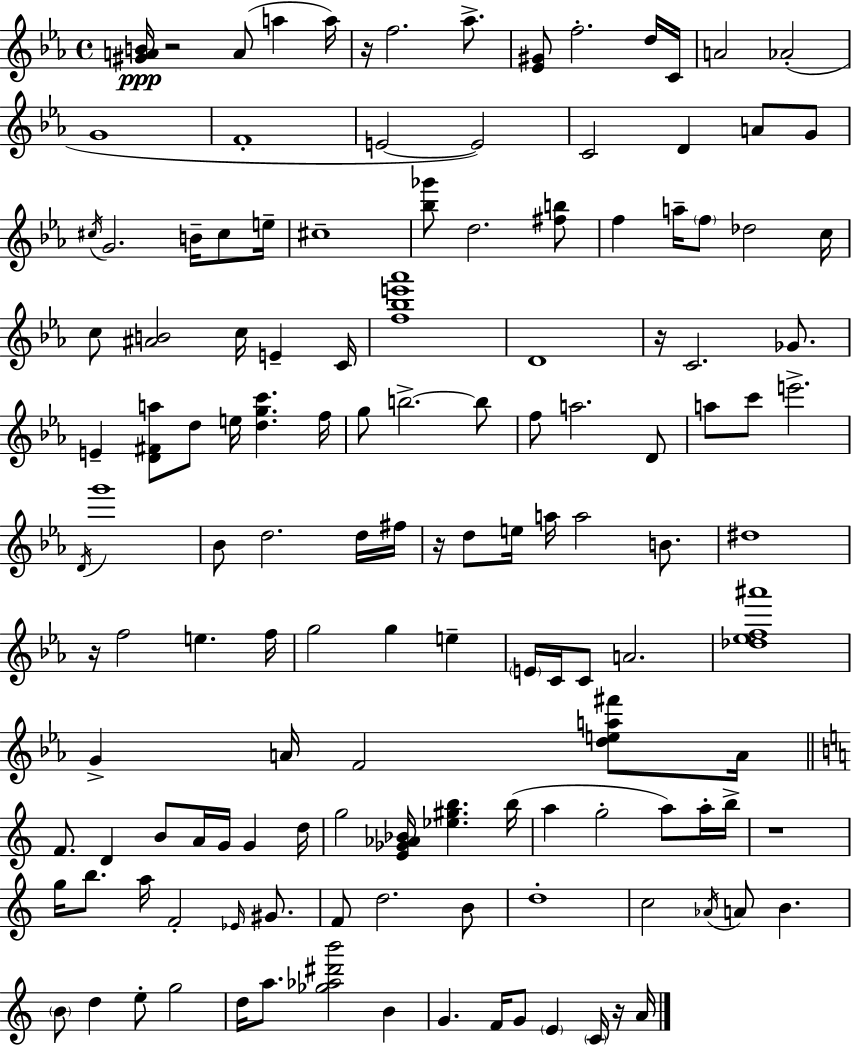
[G#4,A4,B4]/s R/h A4/e A5/q A5/s R/s F5/h. Ab5/e. [Eb4,G#4]/e F5/h. D5/s C4/s A4/h Ab4/h G4/w F4/w E4/h E4/h C4/h D4/q A4/e G4/e {C#5/s} G4/h. B4/s C#5/e E5/s C#5/w [Bb5,Gb6]/e D5/h. [F#5,B5]/e F5/q A5/s F5/e Db5/h C5/s C5/e [A#4,B4]/h C5/s E4/q C4/s [F5,Bb5,E6,Ab6]/w D4/w R/s C4/h. Gb4/e. E4/q [D4,F#4,A5]/e D5/e E5/s [D5,G5,C6]/q. F5/s G5/e B5/h. B5/e F5/e A5/h. D4/e A5/e C6/e E6/h. {D4/s} G6/w Bb4/e D5/h. D5/s F#5/s R/s D5/e E5/s A5/s A5/h B4/e. D#5/w R/s F5/h E5/q. F5/s G5/h G5/q E5/q E4/s C4/s C4/e A4/h. [Db5,Eb5,F5,A#6]/w G4/q A4/s F4/h [D5,E5,A5,F#6]/e A4/s F4/e. D4/q B4/e A4/s G4/s G4/q D5/s G5/h [E4,Gb4,Ab4,Bb4]/s [Eb5,G#5,B5]/q. B5/s A5/q G5/h A5/e A5/s B5/s R/w G5/s B5/e. A5/s F4/h {Eb4/s} G#4/e. F4/e D5/h. B4/e D5/w C5/h {Ab4/s} A4/e B4/q. B4/e D5/q E5/e G5/h D5/s A5/e. [Gb5,Ab5,D#6,B6]/h B4/q G4/q. F4/s G4/e E4/q C4/s R/s A4/s